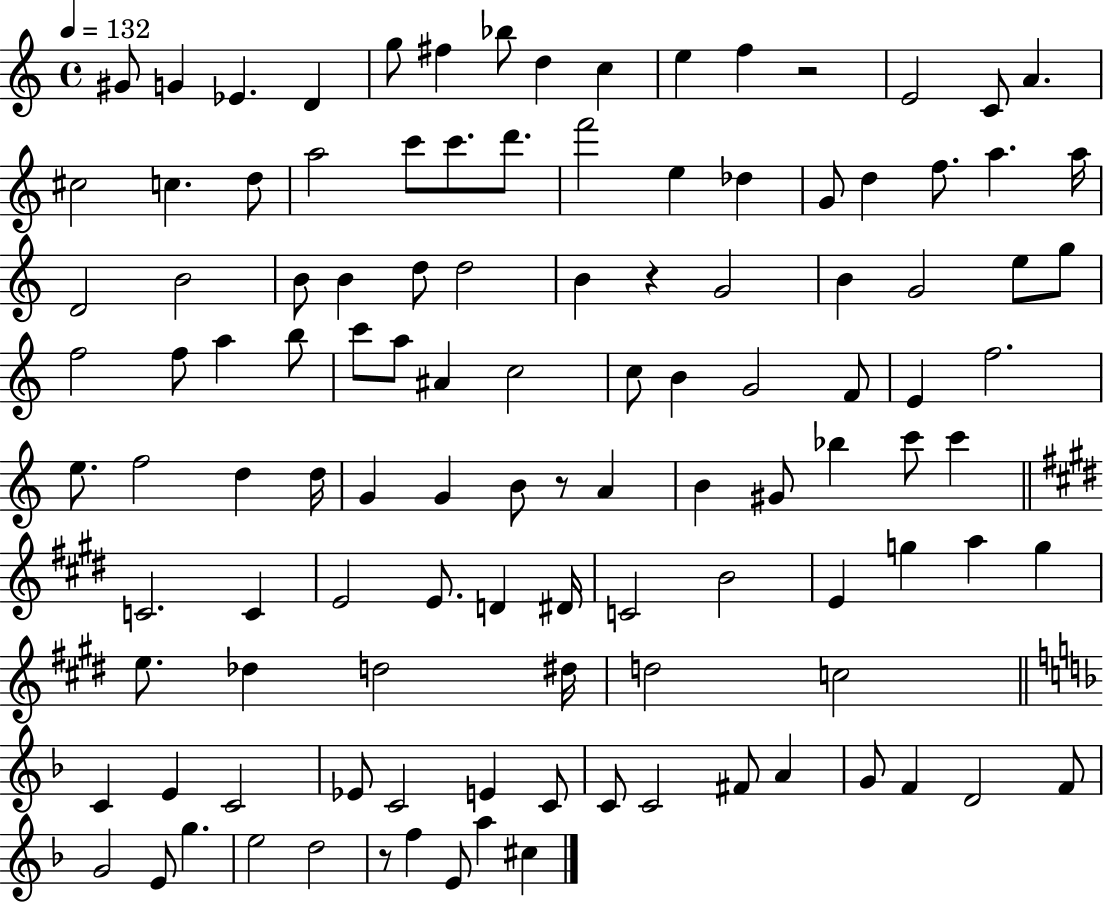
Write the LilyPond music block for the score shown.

{
  \clef treble
  \time 4/4
  \defaultTimeSignature
  \key c \major
  \tempo 4 = 132
  gis'8 g'4 ees'4. d'4 | g''8 fis''4 bes''8 d''4 c''4 | e''4 f''4 r2 | e'2 c'8 a'4. | \break cis''2 c''4. d''8 | a''2 c'''8 c'''8. d'''8. | f'''2 e''4 des''4 | g'8 d''4 f''8. a''4. a''16 | \break d'2 b'2 | b'8 b'4 d''8 d''2 | b'4 r4 g'2 | b'4 g'2 e''8 g''8 | \break f''2 f''8 a''4 b''8 | c'''8 a''8 ais'4 c''2 | c''8 b'4 g'2 f'8 | e'4 f''2. | \break e''8. f''2 d''4 d''16 | g'4 g'4 b'8 r8 a'4 | b'4 gis'8 bes''4 c'''8 c'''4 | \bar "||" \break \key e \major c'2. c'4 | e'2 e'8. d'4 dis'16 | c'2 b'2 | e'4 g''4 a''4 g''4 | \break e''8. des''4 d''2 dis''16 | d''2 c''2 | \bar "||" \break \key f \major c'4 e'4 c'2 | ees'8 c'2 e'4 c'8 | c'8 c'2 fis'8 a'4 | g'8 f'4 d'2 f'8 | \break g'2 e'8 g''4. | e''2 d''2 | r8 f''4 e'8 a''4 cis''4 | \bar "|."
}